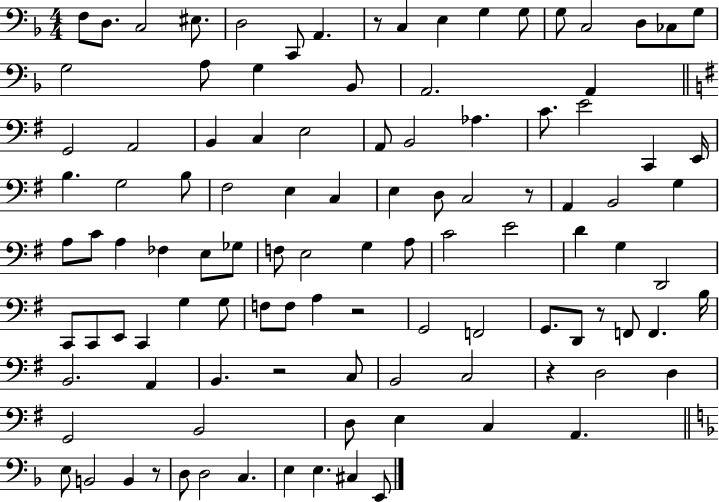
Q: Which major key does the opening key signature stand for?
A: F major